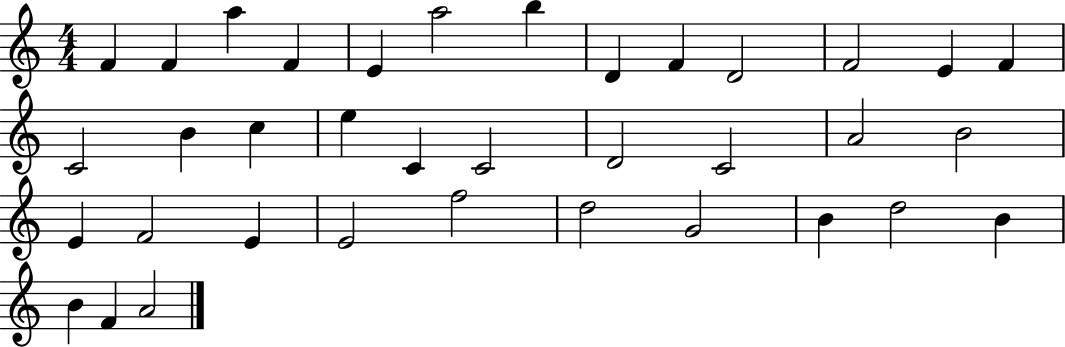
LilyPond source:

{
  \clef treble
  \numericTimeSignature
  \time 4/4
  \key c \major
  f'4 f'4 a''4 f'4 | e'4 a''2 b''4 | d'4 f'4 d'2 | f'2 e'4 f'4 | \break c'2 b'4 c''4 | e''4 c'4 c'2 | d'2 c'2 | a'2 b'2 | \break e'4 f'2 e'4 | e'2 f''2 | d''2 g'2 | b'4 d''2 b'4 | \break b'4 f'4 a'2 | \bar "|."
}